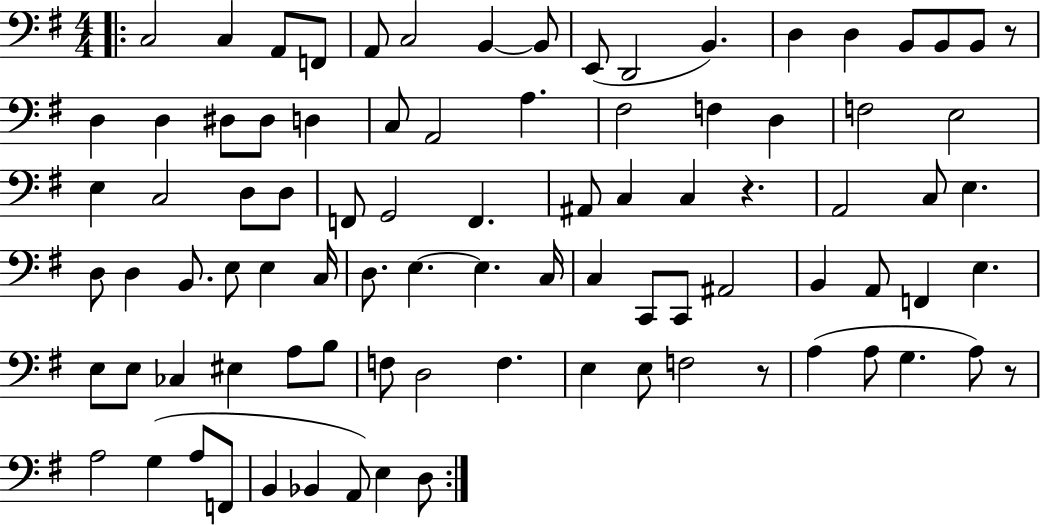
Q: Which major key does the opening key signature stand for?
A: G major